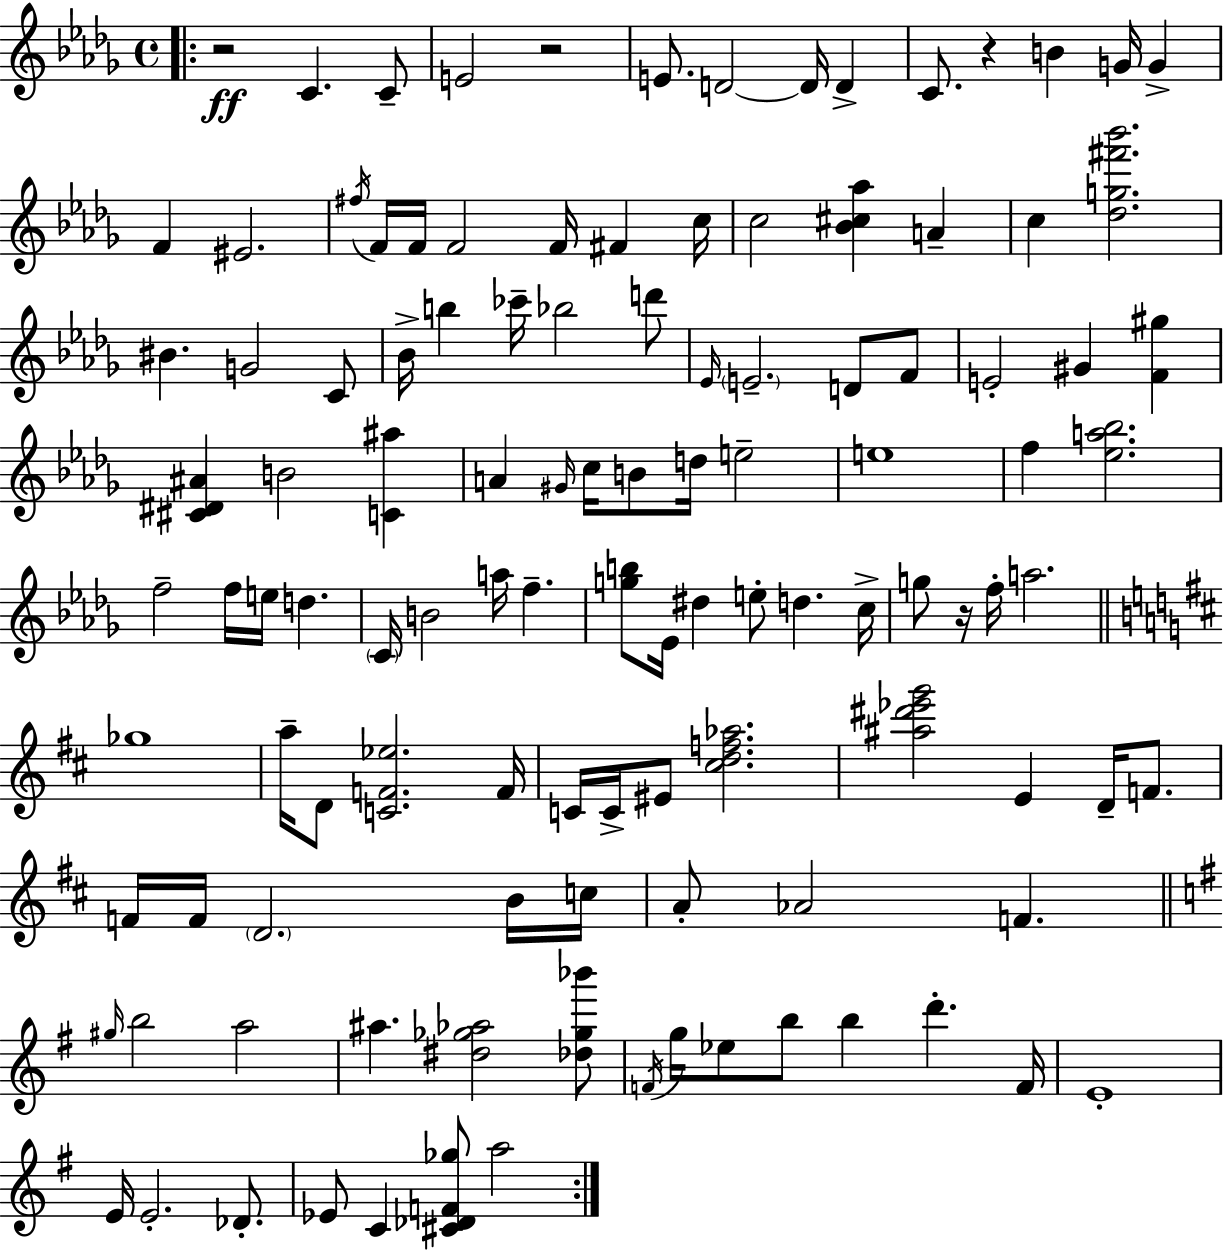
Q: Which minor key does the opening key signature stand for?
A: Bb minor